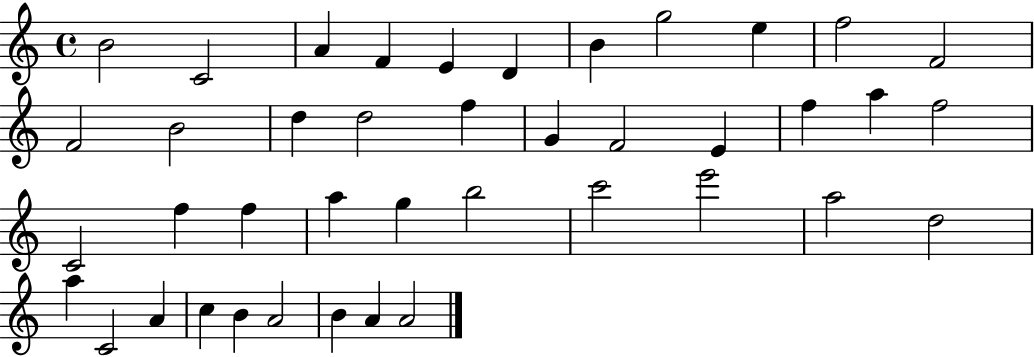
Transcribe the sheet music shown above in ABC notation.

X:1
T:
M:C
L:1/8
K:C
B4 C4 | A2 F2 E2 D2 | B2 g4 e2 | f4 F4 |
F4 B4 | d2 d4 f2 | G2 F4 E2 | f2 a2 f4 |
C4 f2 f2 | a2 g2 b4 | c'4 e'4 | a4 d4 |
a2 C4 A2 | c2 B2 A4 | B2 A2 A4 |]